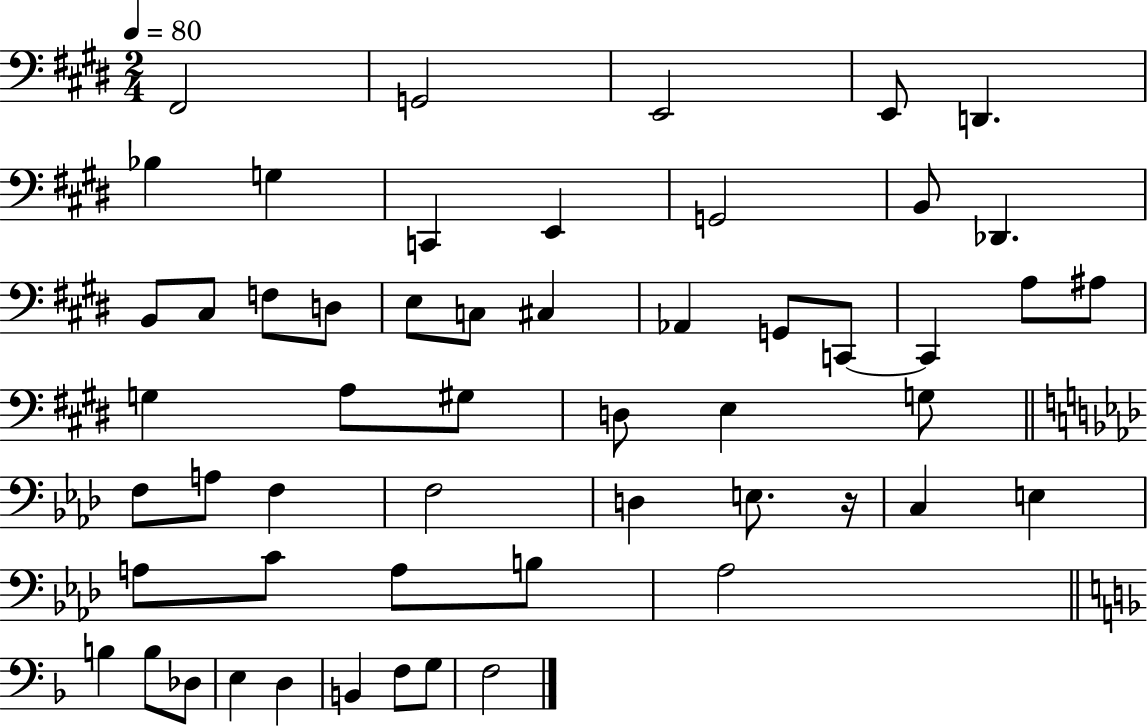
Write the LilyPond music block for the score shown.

{
  \clef bass
  \numericTimeSignature
  \time 2/4
  \key e \major
  \tempo 4 = 80
  fis,2 | g,2 | e,2 | e,8 d,4. | \break bes4 g4 | c,4 e,4 | g,2 | b,8 des,4. | \break b,8 cis8 f8 d8 | e8 c8 cis4 | aes,4 g,8 c,8~ | c,4 a8 ais8 | \break g4 a8 gis8 | d8 e4 g8 | \bar "||" \break \key aes \major f8 a8 f4 | f2 | d4 e8. r16 | c4 e4 | \break a8 c'8 a8 b8 | aes2 | \bar "||" \break \key f \major b4 b8 des8 | e4 d4 | b,4 f8 g8 | f2 | \break \bar "|."
}